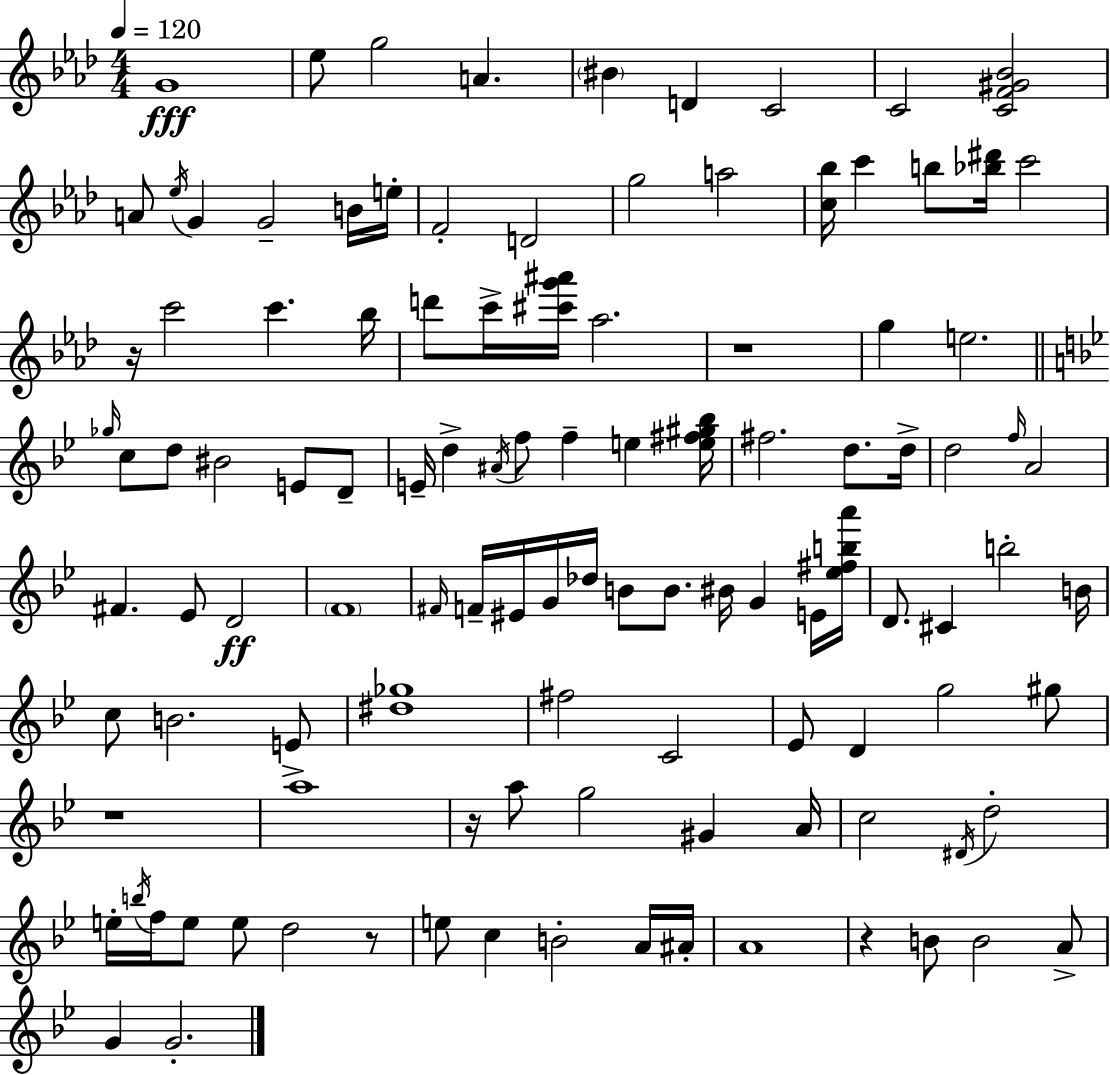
G4/w Eb5/e G5/h A4/q. B#4/q D4/q C4/h C4/h [C4,F4,G#4,Bb4]/h A4/e {Eb5/s} G4/q G4/h B4/s E5/s F4/h D4/h G5/h A5/h [C5,Bb5]/s C6/q B5/e [Bb5,D#6]/s C6/h R/s C6/h C6/q. Bb5/s D6/e C6/s [C#6,G6,A#6]/s Ab5/h. R/w G5/q E5/h. {Gb5/s} C5/e D5/e B#4/h E4/e D4/e E4/s D5/q {A#4/s} F5/e F5/q E5/q [E5,F#5,G#5,Bb5]/s F#5/h. D5/e. D5/s D5/h {F5/s} A4/h F#4/q. Eb4/e D4/h F4/w {F#4/s} F4/s E#4/s G4/s Db5/s B4/e B4/e. B#4/s G4/q E4/s [Eb5,F#5,B5,A6]/s D4/e. C#4/q B5/h B4/s C5/e B4/h. E4/e [D#5,Gb5]/w F#5/h C4/h Eb4/e D4/q G5/h G#5/e R/w A5/w R/s A5/e G5/h G#4/q A4/s C5/h {D#4/s} D5/h E5/s {B5/s} F5/s E5/e E5/e D5/h R/e E5/e C5/q B4/h A4/s A#4/s A4/w R/q B4/e B4/h A4/e G4/q G4/h.